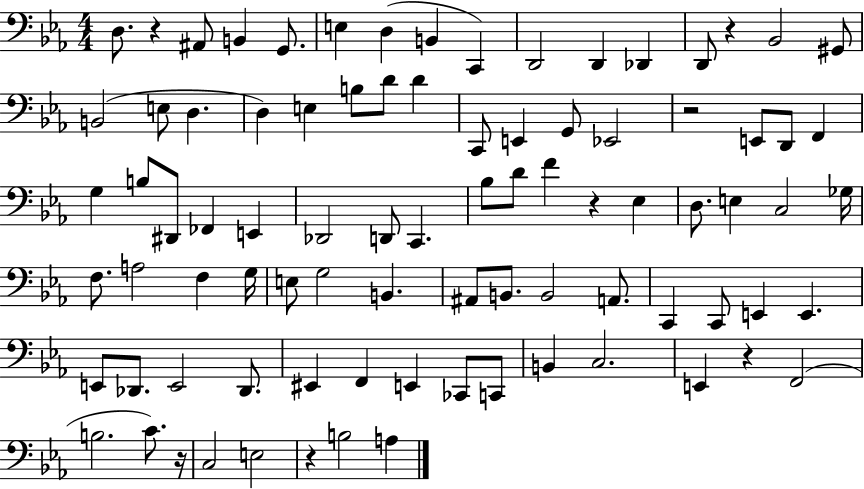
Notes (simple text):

D3/e. R/q A#2/e B2/q G2/e. E3/q D3/q B2/q C2/q D2/h D2/q Db2/q D2/e R/q Bb2/h G#2/e B2/h E3/e D3/q. D3/q E3/q B3/e D4/e D4/q C2/e E2/q G2/e Eb2/h R/h E2/e D2/e F2/q G3/q B3/e D#2/e Fb2/q E2/q Db2/h D2/e C2/q. Bb3/e D4/e F4/q R/q Eb3/q D3/e. E3/q C3/h Gb3/s F3/e. A3/h F3/q G3/s E3/e G3/h B2/q. A#2/e B2/e. B2/h A2/e. C2/q C2/e E2/q E2/q. E2/e Db2/e. E2/h Db2/e. E#2/q F2/q E2/q Cb2/e C2/e B2/q C3/h. E2/q R/q F2/h B3/h. C4/e. R/s C3/h E3/h R/q B3/h A3/q